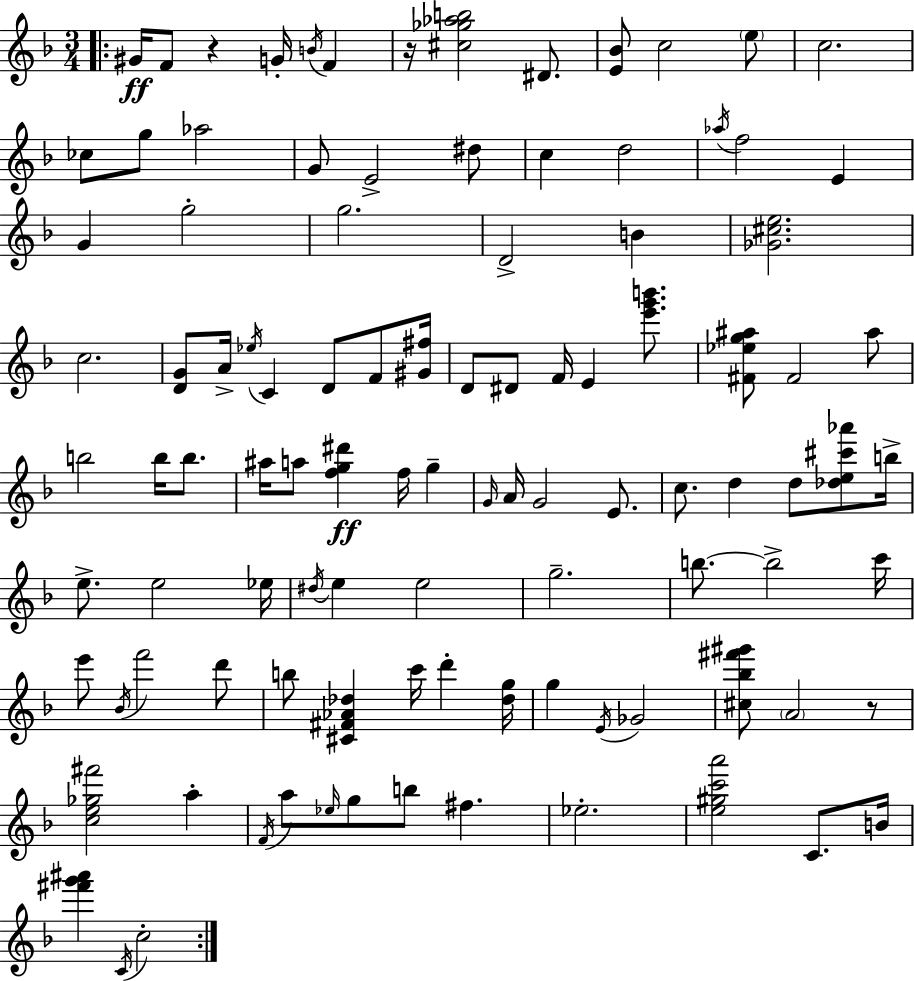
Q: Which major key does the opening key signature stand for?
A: F major